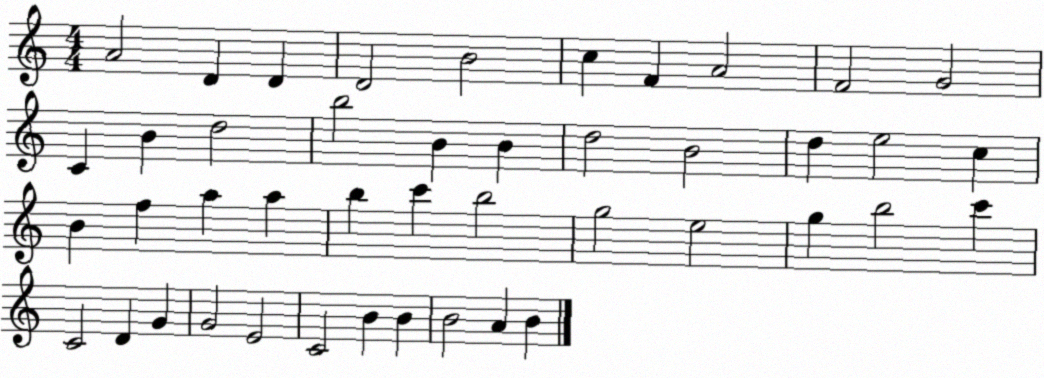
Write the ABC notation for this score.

X:1
T:
M:4/4
L:1/8
K:C
A4 D2 D2 | D4 B4 | c2 F2 A4 | F4 G4 |
C2 B2 d4 | b4 B2 B2 | d4 B4 | d2 e4 c2 |
B2 f2 a2 a2 | b2 c'2 b4 | g4 e4 | g2 b4 c'2 |
C4 D2 G2 | G4 E4 | C4 B2 B2 | B4 A2 B2 |]